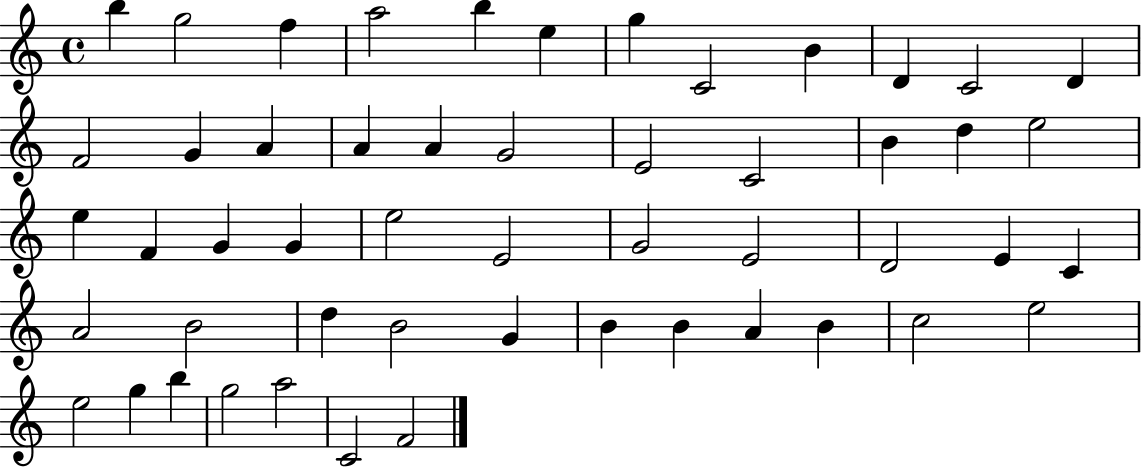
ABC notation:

X:1
T:
M:C
L:1/8
K:C
b2 g4 f2 | a4 b2 e2 | g2 C4 B2 | D2 C4 D2 |
F4 G2 A2 | A2 A2 G4 | E4 C4 | B2 d2 e4 |
e2 F2 G2 G2 | e4 E4 | G4 E4 | D4 E2 C2 |
A4 B4 | d2 B4 G2 | B2 B2 A2 B2 | c4 e4 |
e4 g2 b2 | g4 a4 | C4 F4 |]